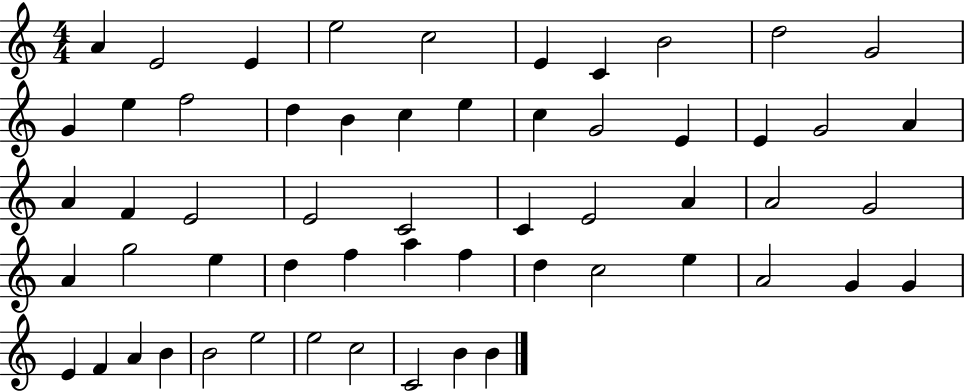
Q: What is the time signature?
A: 4/4